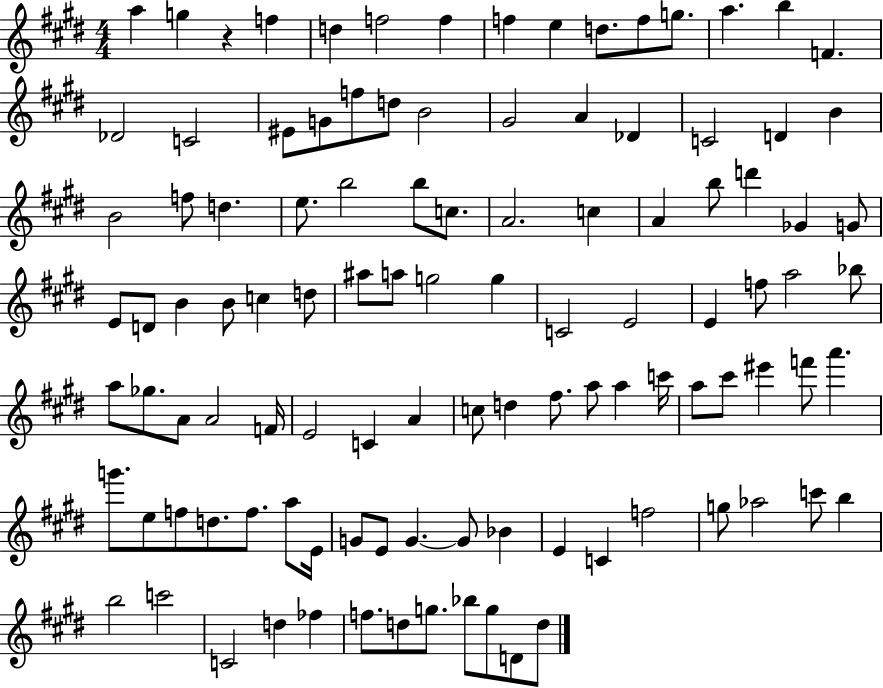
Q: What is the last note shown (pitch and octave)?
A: D5